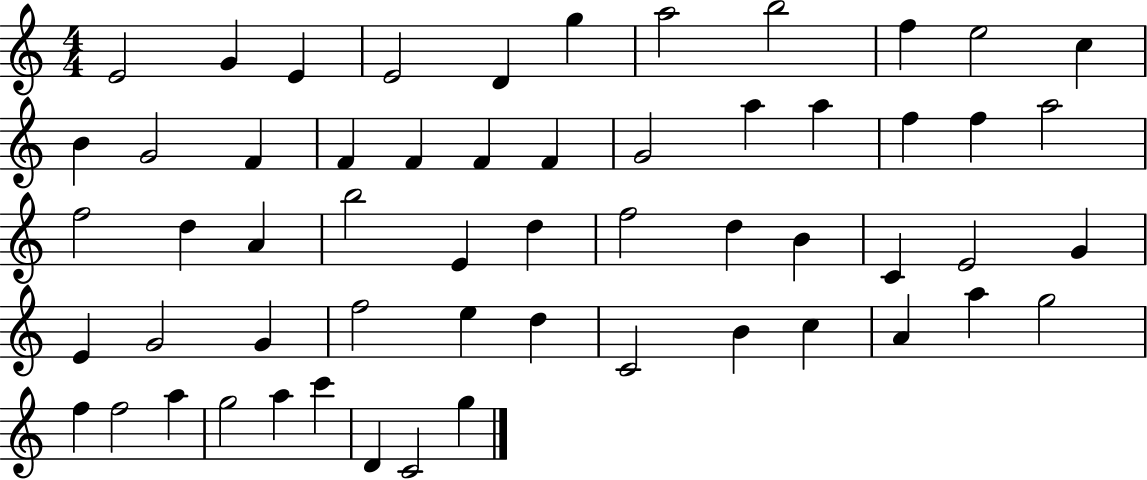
{
  \clef treble
  \numericTimeSignature
  \time 4/4
  \key c \major
  e'2 g'4 e'4 | e'2 d'4 g''4 | a''2 b''2 | f''4 e''2 c''4 | \break b'4 g'2 f'4 | f'4 f'4 f'4 f'4 | g'2 a''4 a''4 | f''4 f''4 a''2 | \break f''2 d''4 a'4 | b''2 e'4 d''4 | f''2 d''4 b'4 | c'4 e'2 g'4 | \break e'4 g'2 g'4 | f''2 e''4 d''4 | c'2 b'4 c''4 | a'4 a''4 g''2 | \break f''4 f''2 a''4 | g''2 a''4 c'''4 | d'4 c'2 g''4 | \bar "|."
}